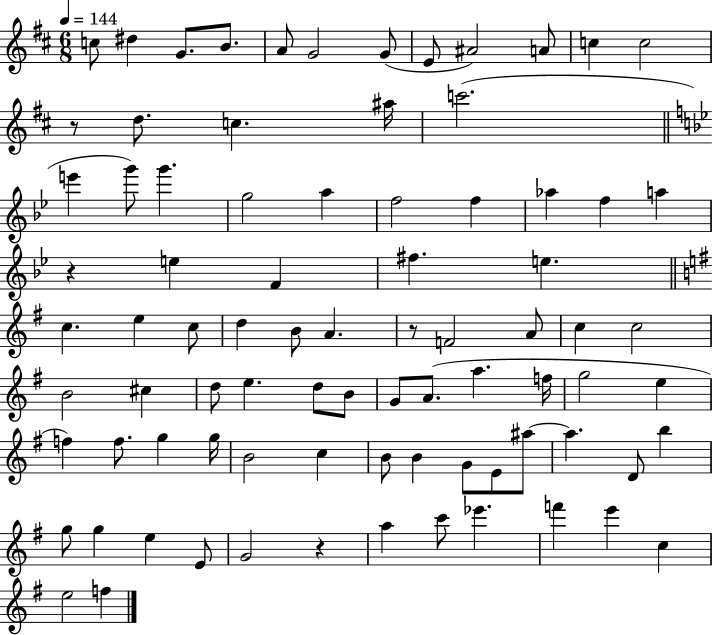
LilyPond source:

{
  \clef treble
  \numericTimeSignature
  \time 6/8
  \key d \major
  \tempo 4 = 144
  c''8 dis''4 g'8. b'8. | a'8 g'2 g'8( | e'8 ais'2) a'8 | c''4 c''2 | \break r8 d''8. c''4. ais''16 | c'''2.( | \bar "||" \break \key g \minor e'''4 g'''8) g'''4. | g''2 a''4 | f''2 f''4 | aes''4 f''4 a''4 | \break r4 e''4 f'4 | fis''4. e''4. | \bar "||" \break \key g \major c''4. e''4 c''8 | d''4 b'8 a'4. | r8 f'2 a'8 | c''4 c''2 | \break b'2 cis''4 | d''8 e''4. d''8 b'8 | g'8 a'8.( a''4. f''16 | g''2 e''4 | \break f''4) f''8. g''4 g''16 | b'2 c''4 | b'8 b'4 g'8 e'8 ais''8~ | ais''4. d'8 b''4 | \break g''8 g''4 e''4 e'8 | g'2 r4 | a''4 c'''8 ees'''4. | f'''4 e'''4 c''4 | \break e''2 f''4 | \bar "|."
}